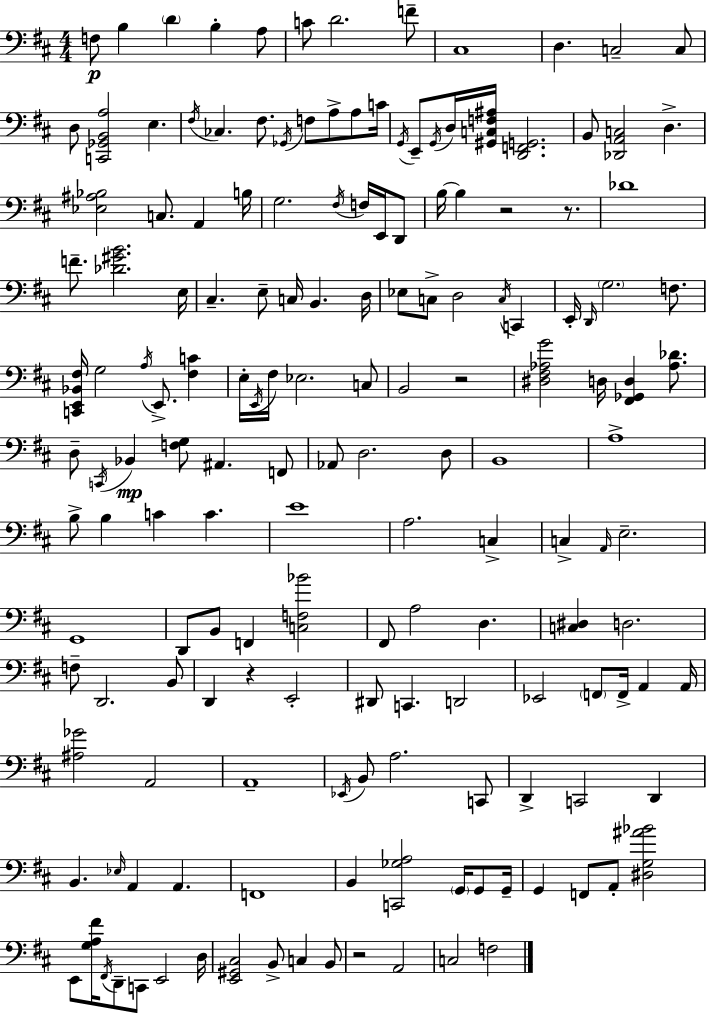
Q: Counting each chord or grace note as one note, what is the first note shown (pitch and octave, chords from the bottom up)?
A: F3